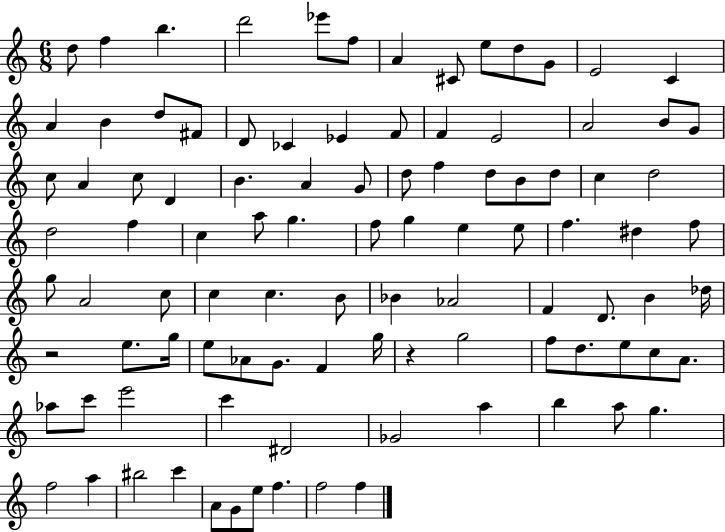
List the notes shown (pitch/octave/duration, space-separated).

D5/e F5/q B5/q. D6/h Eb6/e F5/e A4/q C#4/e E5/e D5/e G4/e E4/h C4/q A4/q B4/q D5/e F#4/e D4/e Cb4/q Eb4/q F4/e F4/q E4/h A4/h B4/e G4/e C5/e A4/q C5/e D4/q B4/q. A4/q G4/e D5/e F5/q D5/e B4/e D5/e C5/q D5/h D5/h F5/q C5/q A5/e G5/q. F5/e G5/q E5/q E5/e F5/q. D#5/q F5/e G5/e A4/h C5/e C5/q C5/q. B4/e Bb4/q Ab4/h F4/q D4/e. B4/q Db5/s R/h E5/e. G5/s E5/e Ab4/e G4/e. F4/q G5/s R/q G5/h F5/e D5/e. E5/e C5/e A4/e. Ab5/e C6/e E6/h C6/q D#4/h Gb4/h A5/q B5/q A5/e G5/q. F5/h A5/q B#5/h C6/q A4/e G4/e E5/e F5/q. F5/h F5/q